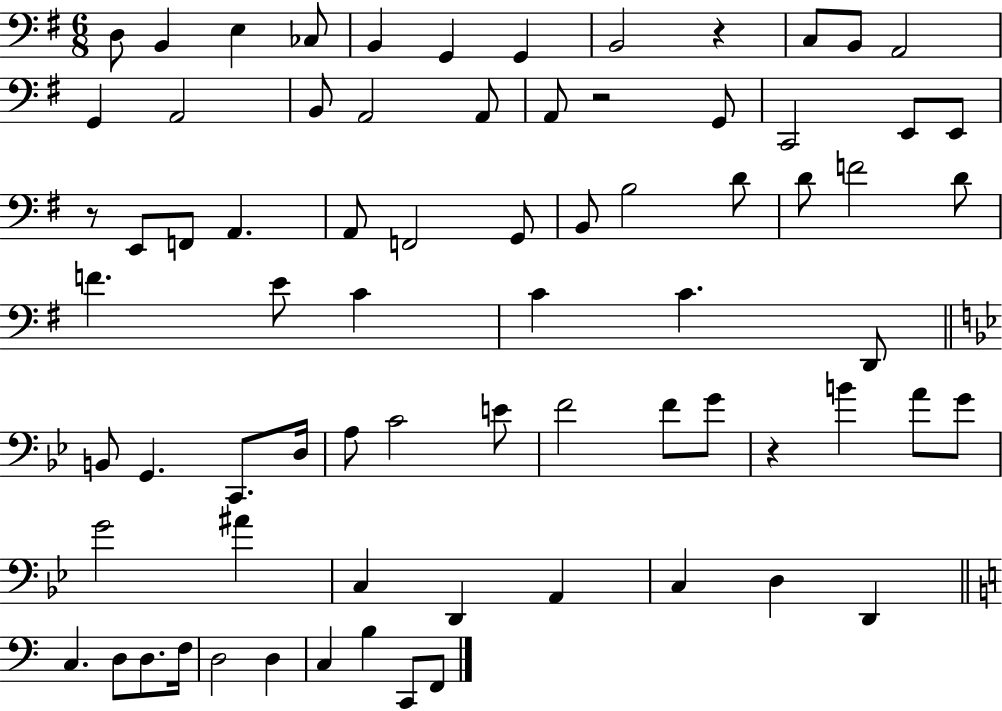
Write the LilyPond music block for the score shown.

{
  \clef bass
  \numericTimeSignature
  \time 6/8
  \key g \major
  d8 b,4 e4 ces8 | b,4 g,4 g,4 | b,2 r4 | c8 b,8 a,2 | \break g,4 a,2 | b,8 a,2 a,8 | a,8 r2 g,8 | c,2 e,8 e,8 | \break r8 e,8 f,8 a,4. | a,8 f,2 g,8 | b,8 b2 d'8 | d'8 f'2 d'8 | \break f'4. e'8 c'4 | c'4 c'4. d,8 | \bar "||" \break \key bes \major b,8 g,4. c,8. d16 | a8 c'2 e'8 | f'2 f'8 g'8 | r4 b'4 a'8 g'8 | \break g'2 ais'4 | c4 d,4 a,4 | c4 d4 d,4 | \bar "||" \break \key a \minor c4. d8 d8. f16 | d2 d4 | c4 b4 c,8 f,8 | \bar "|."
}